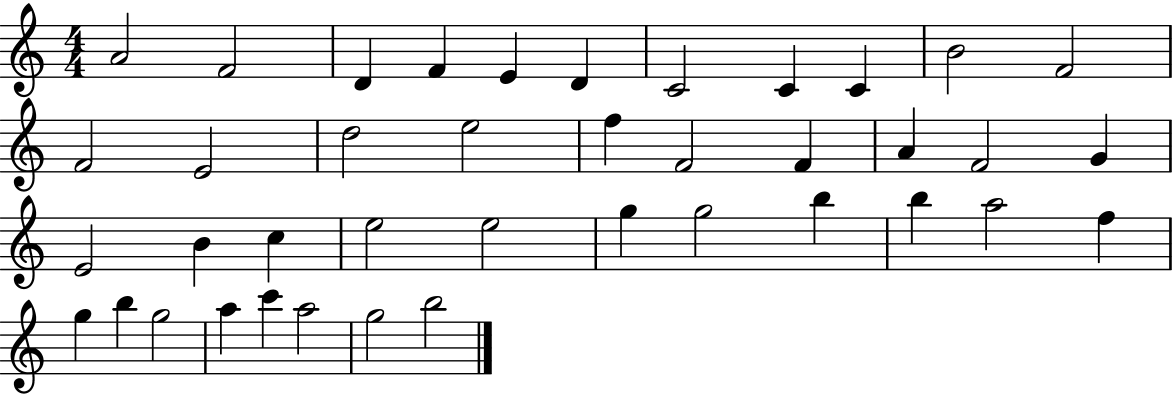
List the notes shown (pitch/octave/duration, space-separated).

A4/h F4/h D4/q F4/q E4/q D4/q C4/h C4/q C4/q B4/h F4/h F4/h E4/h D5/h E5/h F5/q F4/h F4/q A4/q F4/h G4/q E4/h B4/q C5/q E5/h E5/h G5/q G5/h B5/q B5/q A5/h F5/q G5/q B5/q G5/h A5/q C6/q A5/h G5/h B5/h